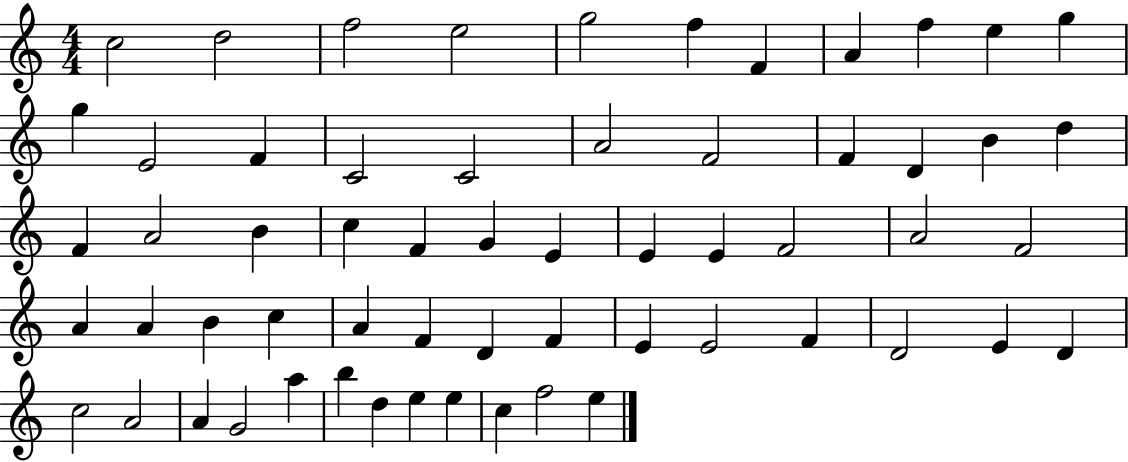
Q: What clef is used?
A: treble